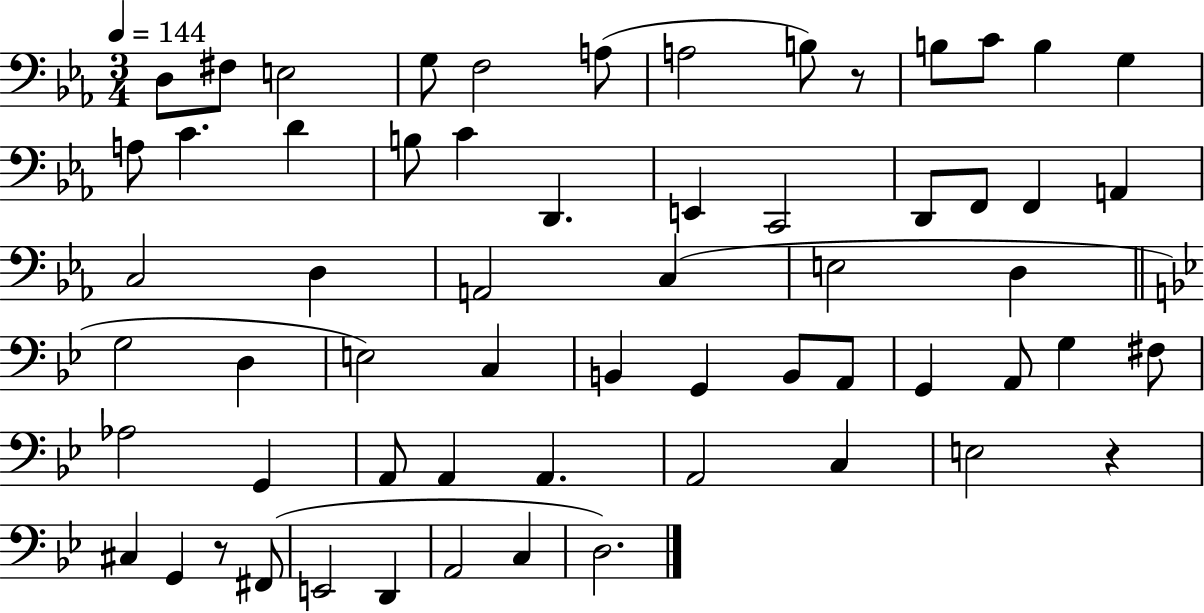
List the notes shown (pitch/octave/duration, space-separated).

D3/e F#3/e E3/h G3/e F3/h A3/e A3/h B3/e R/e B3/e C4/e B3/q G3/q A3/e C4/q. D4/q B3/e C4/q D2/q. E2/q C2/h D2/e F2/e F2/q A2/q C3/h D3/q A2/h C3/q E3/h D3/q G3/h D3/q E3/h C3/q B2/q G2/q B2/e A2/e G2/q A2/e G3/q F#3/e Ab3/h G2/q A2/e A2/q A2/q. A2/h C3/q E3/h R/q C#3/q G2/q R/e F#2/e E2/h D2/q A2/h C3/q D3/h.